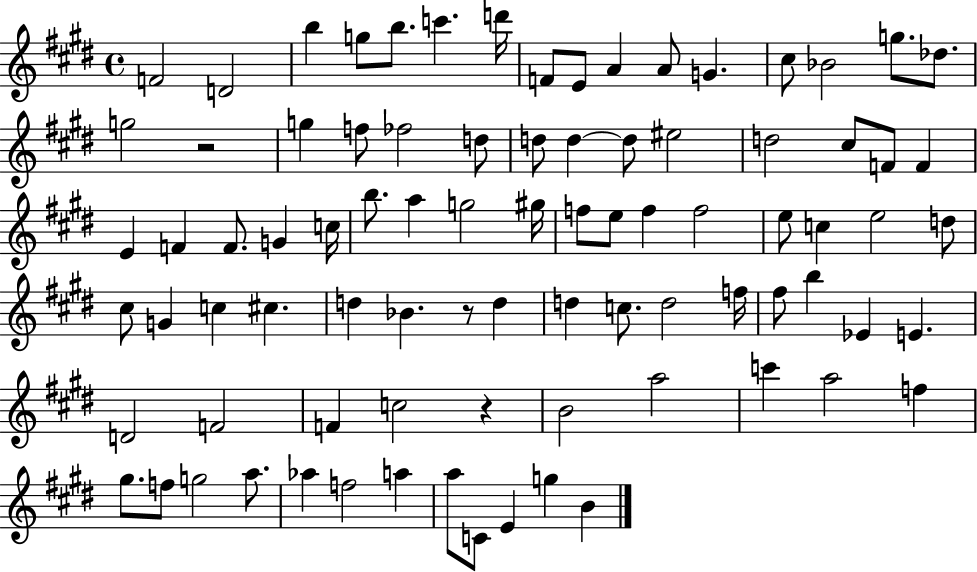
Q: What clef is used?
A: treble